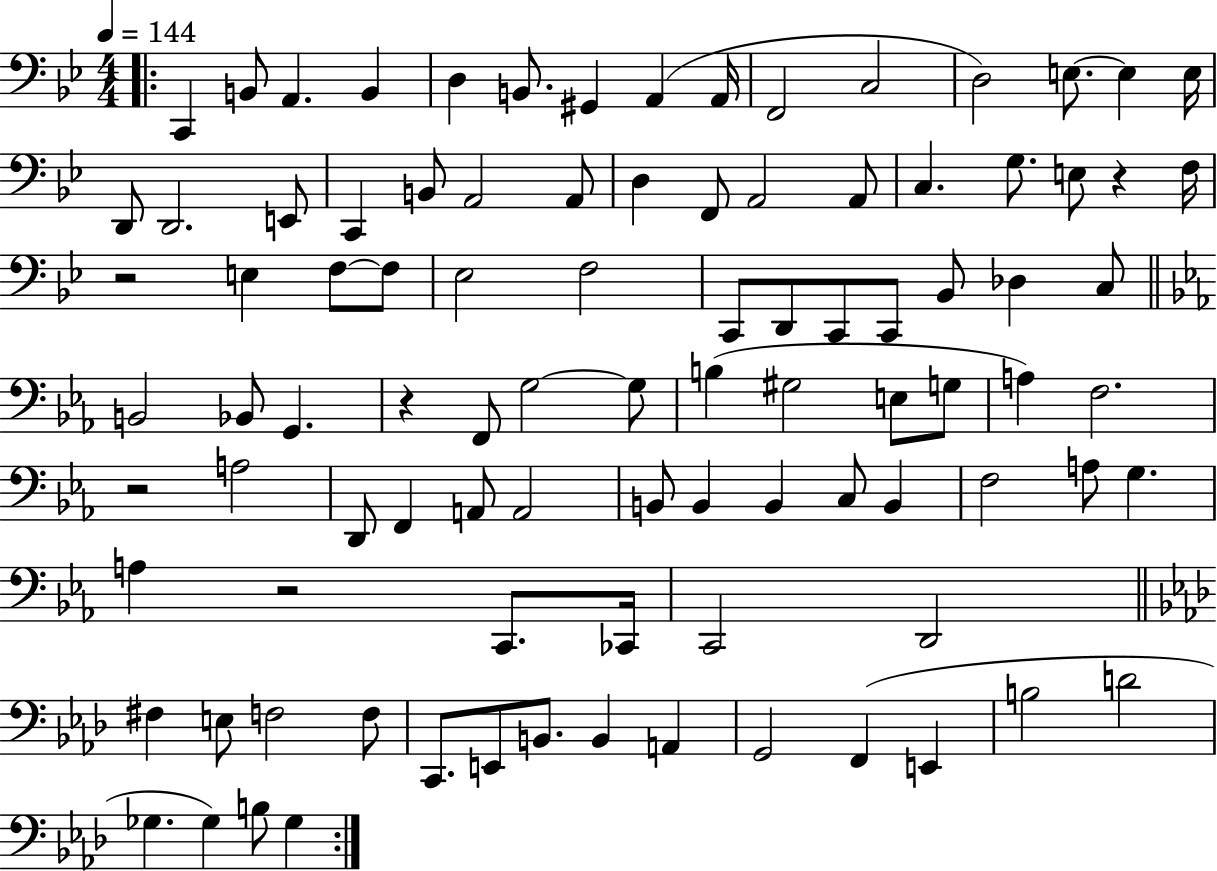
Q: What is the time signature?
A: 4/4